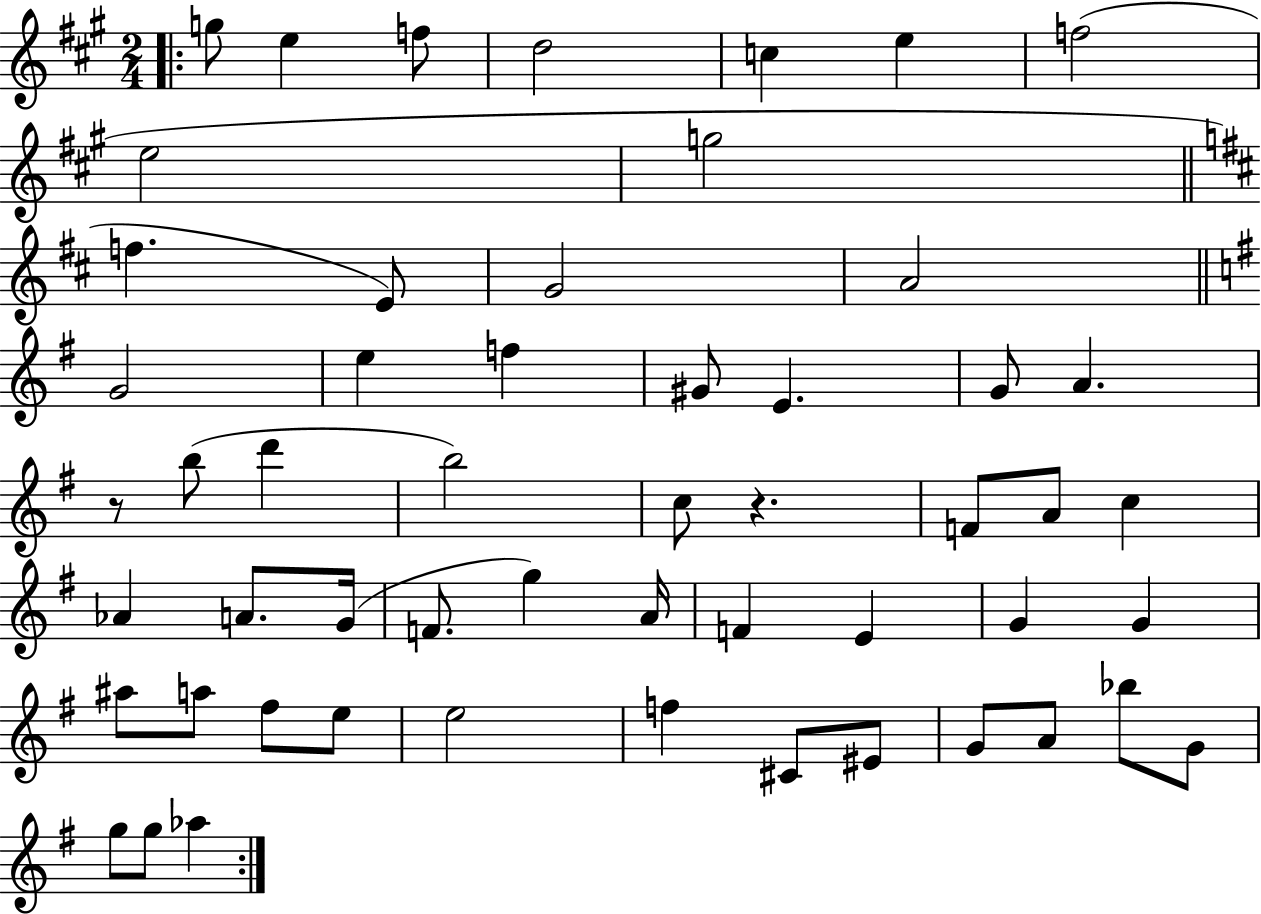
G5/e E5/q F5/e D5/h C5/q E5/q F5/h E5/h G5/h F5/q. E4/e G4/h A4/h G4/h E5/q F5/q G#4/e E4/q. G4/e A4/q. R/e B5/e D6/q B5/h C5/e R/q. F4/e A4/e C5/q Ab4/q A4/e. G4/s F4/e. G5/q A4/s F4/q E4/q G4/q G4/q A#5/e A5/e F#5/e E5/e E5/h F5/q C#4/e E#4/e G4/e A4/e Bb5/e G4/e G5/e G5/e Ab5/q